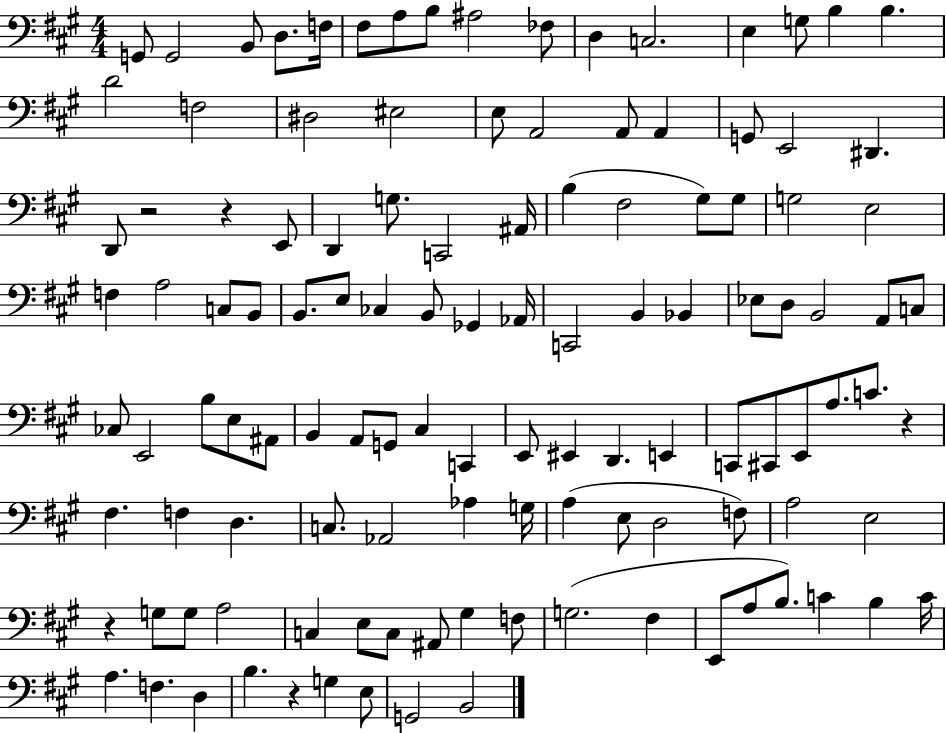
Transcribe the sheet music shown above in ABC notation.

X:1
T:
M:4/4
L:1/8
K:A clef=bass
=G,, =G,,4 B,, D,3/2 =F,/2 | F, A, B, ^A,4 _F, | D,2 =C,6 | E,2 =G, B,2 B,3 |
D4 =F,4 | ^D,4 ^E,4 | E, A,,4 A,, A,,2 | =G,, E,,4 ^D,,3 |
D,, z4 z2 E,, | D,,2 =G,3/2 =C,,4 ^A,,/2 | (B,2 F,4 G,) G, | =G,4 E,4 |
=F,2 A,4 =C, B,, | B,,3/2 E, _C,2 B,, _G,,2 _A,,/2 | =C,,4 B,,2 _B,,2 | _E, D, B,,4 A,, =C, |
_C, E,,4 B, E, ^A,, | B,,2 A,, =G,, C,2 =C,,2 | E,, ^E,,2 D,,3 =E,,2 | =C,, ^C,, E,, A,3/2 =C3/2 z2 |
F,3 =F,2 D,3 | =C,3/2 _A,,4 _A,2 =G,/2 | (A,2 E, D,4 =F,) | A,4 E,4 |
z2 =G, =G, A,4 | =C,2 E, =C, ^A,, G,2 =F, | (=G,6 F,2 | E,, A, B,3/2) =C2 B,2 =C/2 |
A,3 =F,3 D,2 | B,3 z2 =G,2 E, | =G,,4 B,,4 |]